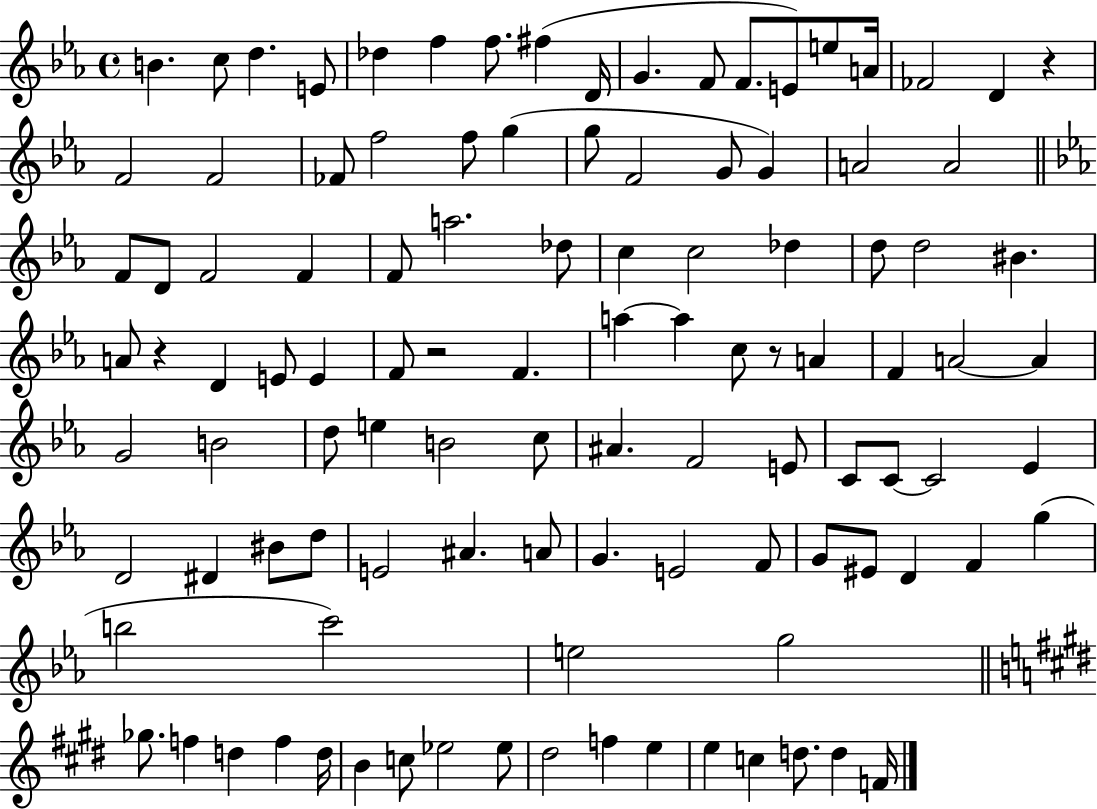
X:1
T:
M:C
L:1/8
K:Eb
=B3 c d3 =E | _d2 f2 f3/2 (^f2 =D/2 | G3 F F3/2 =E) =e =A/2 | _F4 D2 z2 |
F4 F4 | _F =f4 =f (g2 | g F4 G G2) | =A4 =A4 ||
K:Cm
F D F4 F2 | F =a6 _d | c2 c4 _d2 | d d4 ^B3 |
=A z2 D2 =E =E2 | F z4 F3 | =a2- =a2 c z =A2 | F2 =A4- =A2 |
G4 =B4 | d =e2 =B4 c | ^A3 F4 =E | C C- C4 E2 |
D4 ^D2 ^B =d | =E4 ^A3 =A | G3 =E4 F | G ^E D2 F2 (g2 |
=b4 c'4) | =e4 g4 ||
K:E
_g3/2 =f2 =d2 =f2 =d/2 | B2 =c _e4 _e | d4 =f2 e2 | e2 =c2 =d3/2 =d2 =F/2 |]